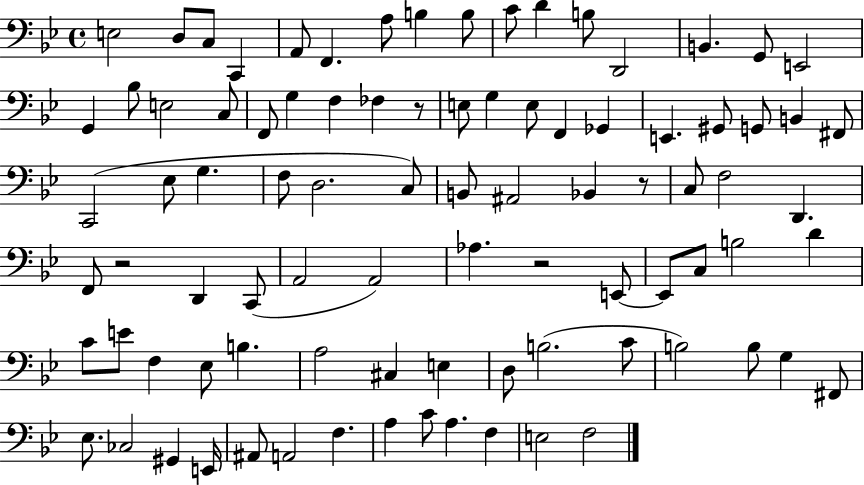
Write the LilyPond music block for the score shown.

{
  \clef bass
  \time 4/4
  \defaultTimeSignature
  \key bes \major
  e2 d8 c8 c,4 | a,8 f,4. a8 b4 b8 | c'8 d'4 b8 d,2 | b,4. g,8 e,2 | \break g,4 bes8 e2 c8 | f,8 g4 f4 fes4 r8 | e8 g4 e8 f,4 ges,4 | e,4. gis,8 g,8 b,4 fis,8 | \break c,2( ees8 g4. | f8 d2. c8) | b,8 ais,2 bes,4 r8 | c8 f2 d,4. | \break f,8 r2 d,4 c,8( | a,2 a,2) | aes4. r2 e,8~ | e,8 c8 b2 d'4 | \break c'8 e'8 f4 ees8 b4. | a2 cis4 e4 | d8 b2.( c'8 | b2) b8 g4 fis,8 | \break ees8. ces2 gis,4 e,16 | ais,8 a,2 f4. | a4 c'8 a4. f4 | e2 f2 | \break \bar "|."
}